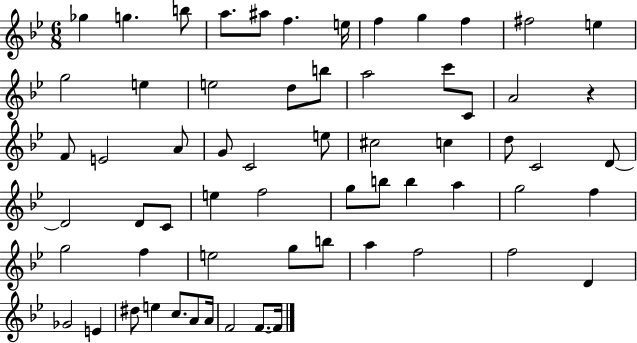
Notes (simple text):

Gb5/q G5/q. B5/e A5/e. A#5/e F5/q. E5/s F5/q G5/q F5/q F#5/h E5/q G5/h E5/q E5/h D5/e B5/e A5/h C6/e C4/e A4/h R/q F4/e E4/h A4/e G4/e C4/h E5/e C#5/h C5/q D5/e C4/h D4/e D4/h D4/e C4/e E5/q F5/h G5/e B5/e B5/q A5/q G5/h F5/q G5/h F5/q E5/h G5/e B5/e A5/q F5/h F5/h D4/q Gb4/h E4/q D#5/e E5/q C5/e. A4/e A4/s F4/h F4/e. F4/s